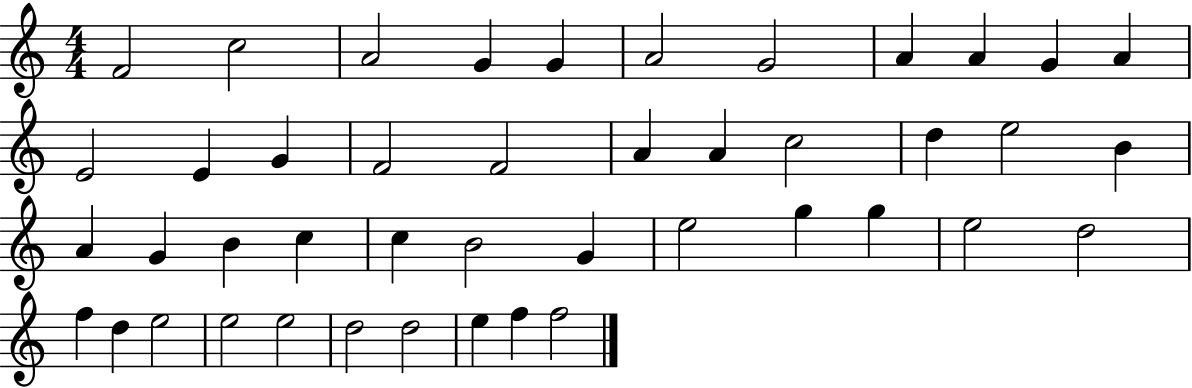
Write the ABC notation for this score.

X:1
T:
M:4/4
L:1/8
K:C
F4 c4 | A4 G2 G2 | A4 G4 | A2 A2 G2 A2 |
E4 E2 G2 | F4 F4 | A2 A2 c4 | d2 e4 B2 |
A2 G2 B2 c2 | c2 B4 G2 | e4 g2 g2 | e4 d4 |
f2 d2 e4 | e4 e4 | d4 d4 | e2 f2 f4 |]